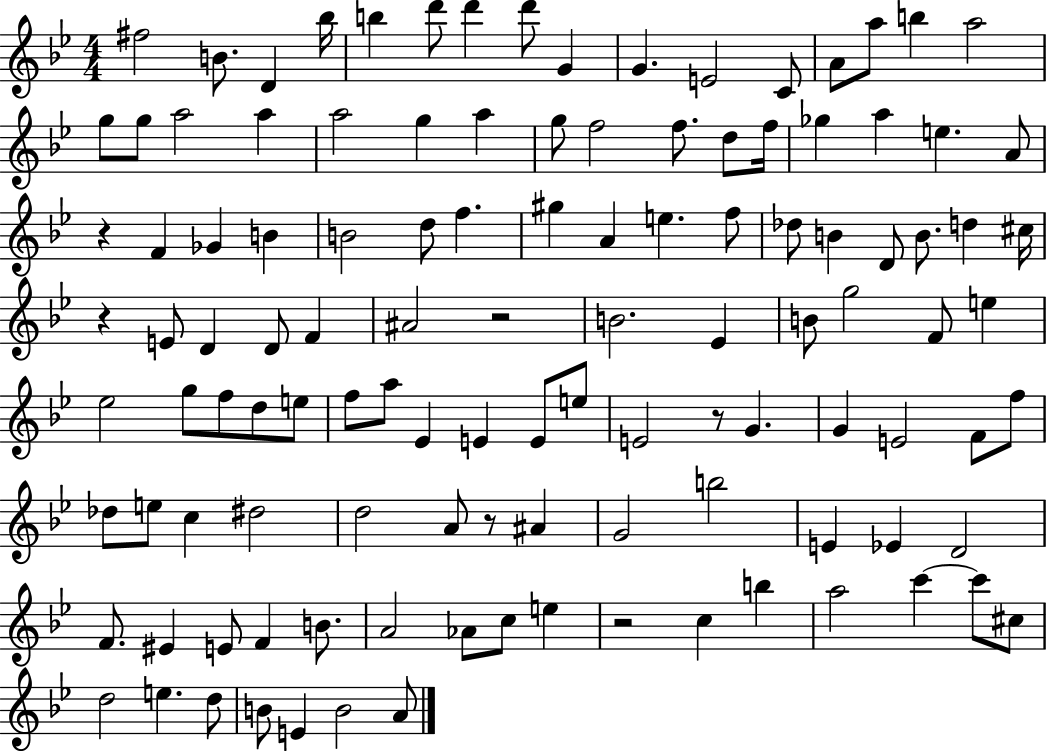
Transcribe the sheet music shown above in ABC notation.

X:1
T:
M:4/4
L:1/8
K:Bb
^f4 =B3/2 D2 _b/2 | =b2 d' d'2 d' G2 | G3 =E4 C | A a =b2 a4 |
g g a4 a2 | a4 g2 a2 | g f4 f3/2 d f/2 | _g2 a2 =e3 A |
z2 F2 _G2 =B2 | =B4 d f3 | ^g2 A2 =e3 f | _d =B2 =D =B3/2 =d2 ^c/2 |
z2 =E D2 D F2 | ^A4 z4 | =B6 E2 | =B g4 F =e2 |
e4 g f d =e | f a E2 =E2 =E =e | =E4 z G3 | G2 =E4 F f |
_d =e c2 ^d4 | d4 A z ^A2 | G4 =b4 | =E2 _E2 D4 |
F3/2 ^E2 =E F2 =B3/2 | A4 _A c =e2 | z4 c2 =b2 | a4 c'2- c' ^c |
d4 =e3 d | =B =E2 =B4 A |]